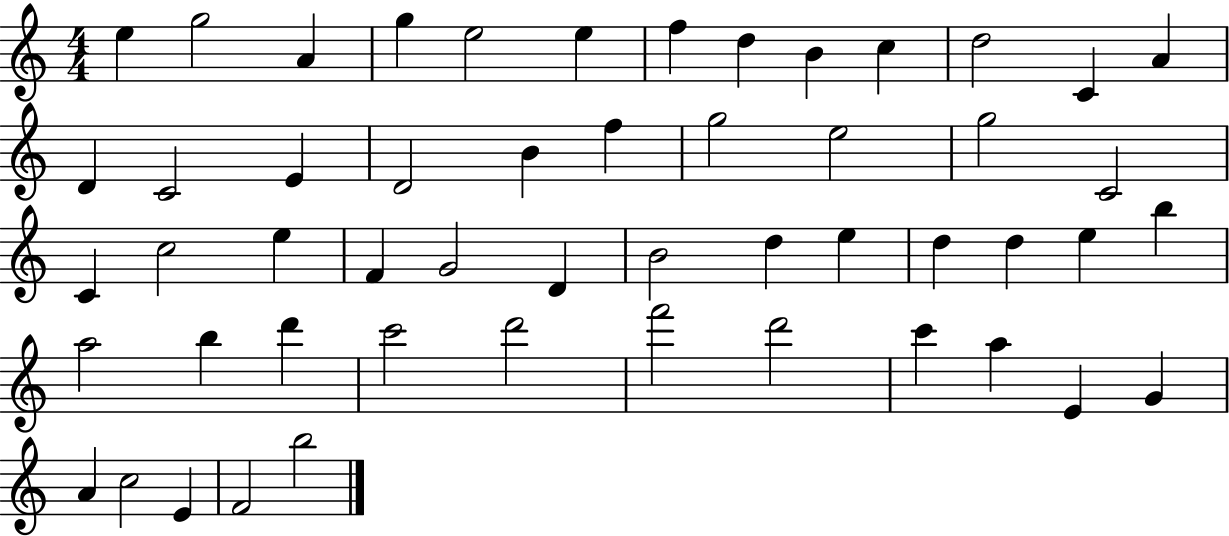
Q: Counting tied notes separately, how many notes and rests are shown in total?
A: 52